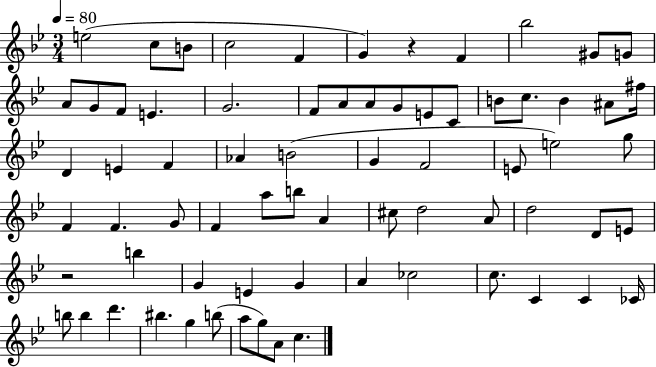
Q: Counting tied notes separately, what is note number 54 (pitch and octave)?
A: A4